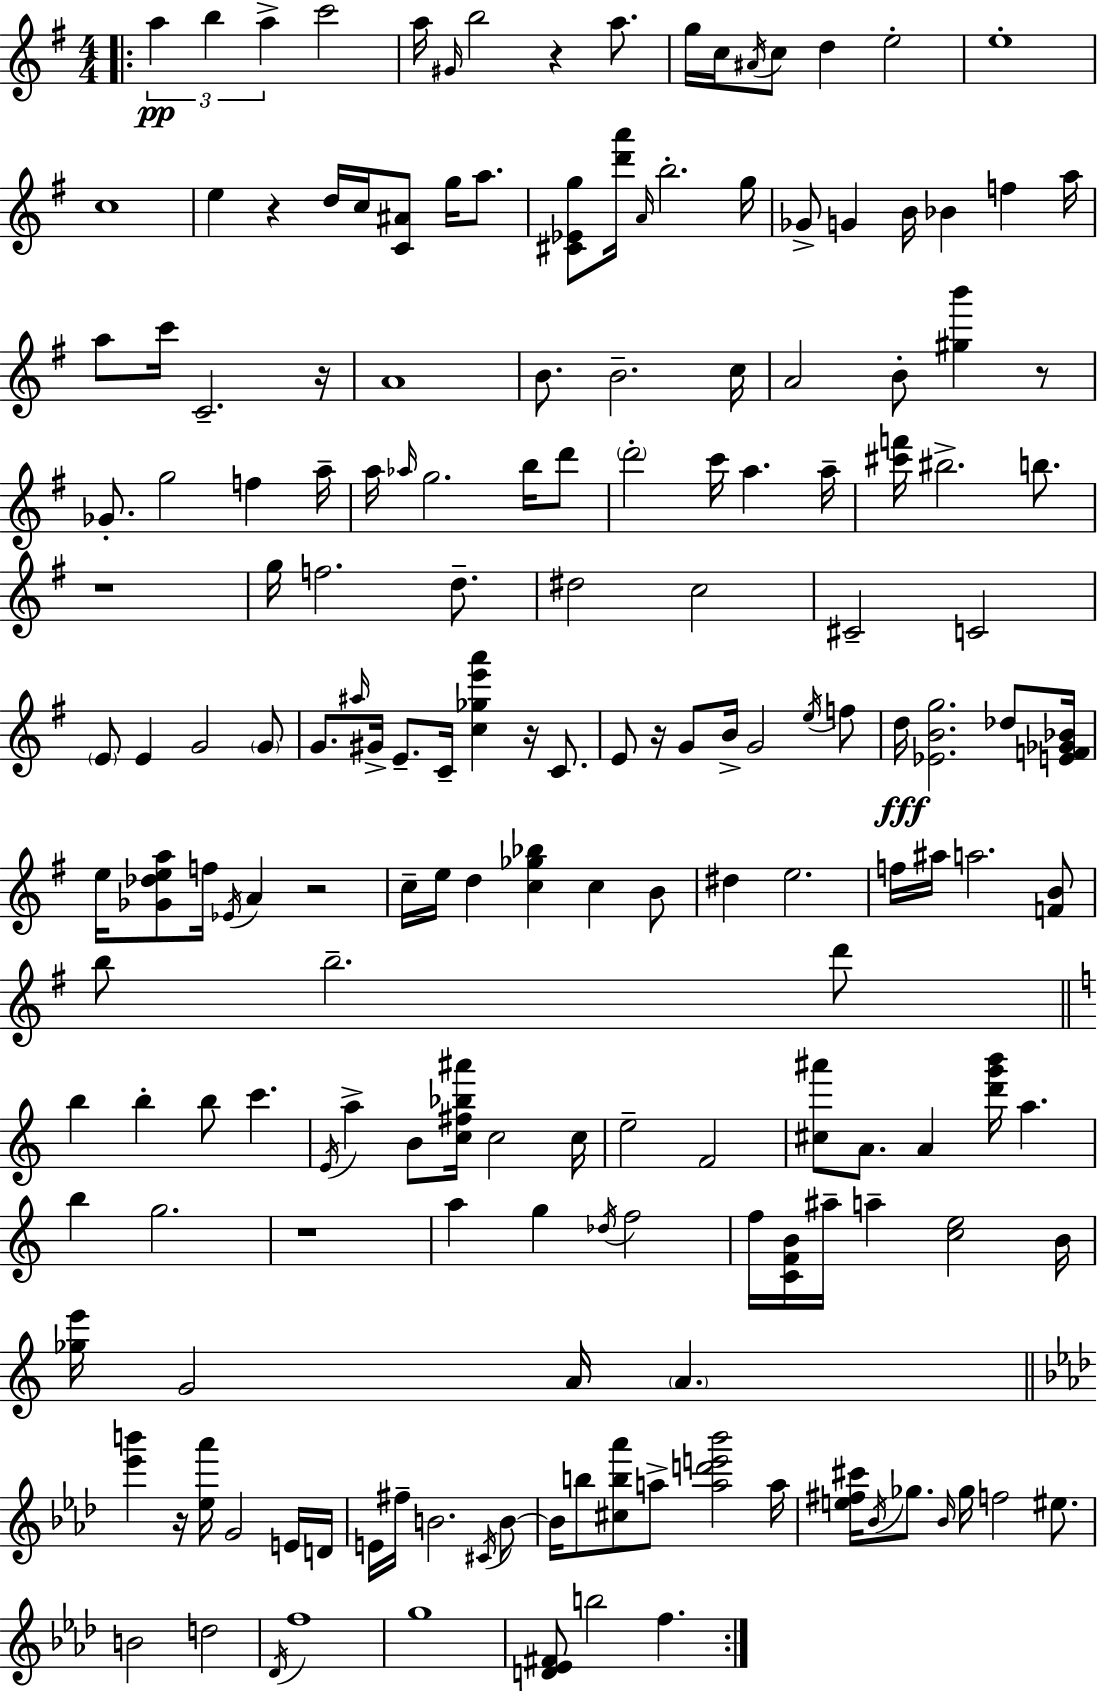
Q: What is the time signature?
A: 4/4